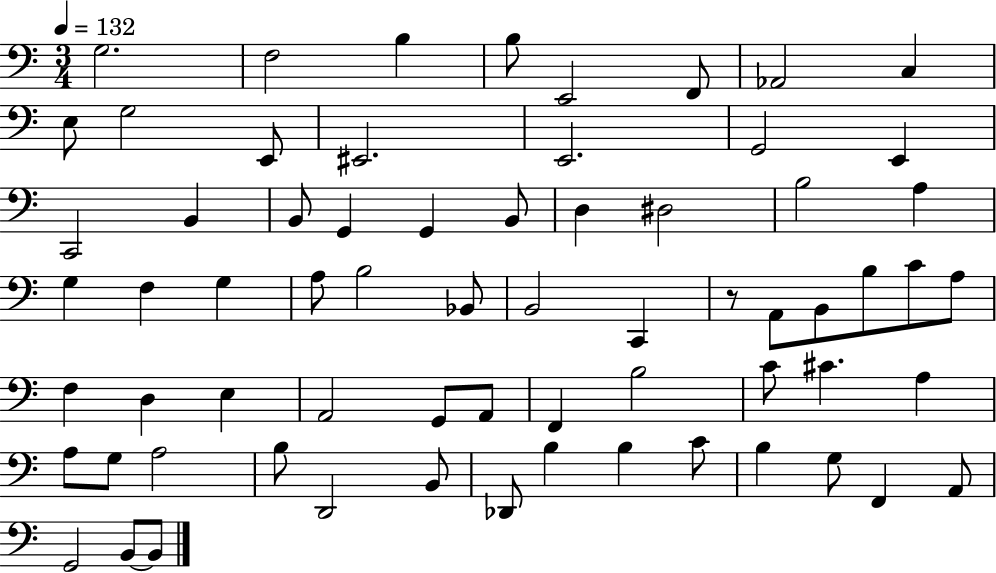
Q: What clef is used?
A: bass